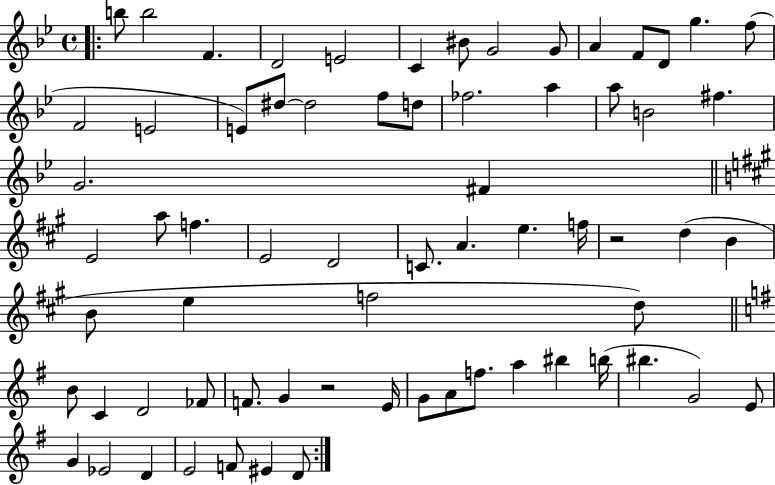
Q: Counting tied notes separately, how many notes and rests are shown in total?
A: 68